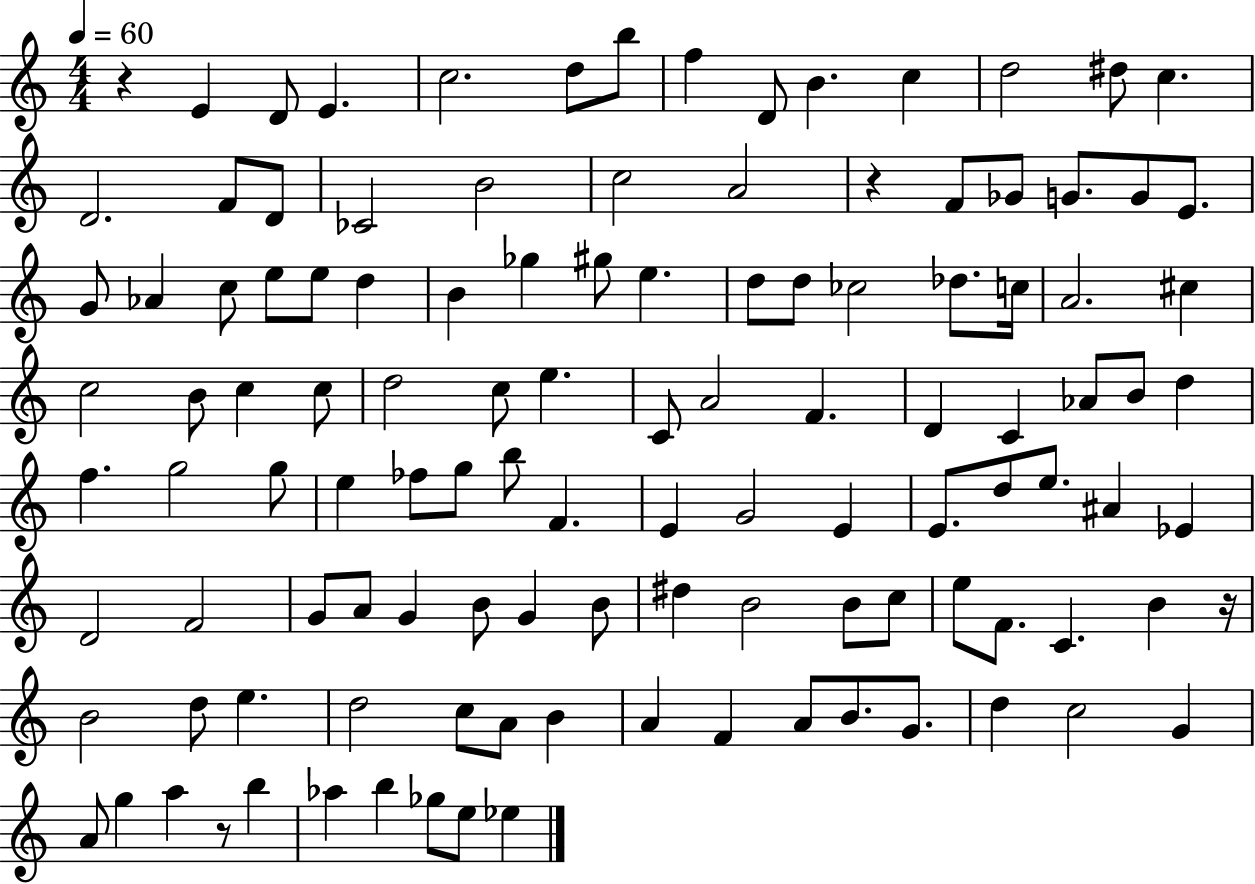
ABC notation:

X:1
T:
M:4/4
L:1/8
Q:1/4=60
K:C
z2 E2 D E3 | c6 d b | f2 D B3 c2 | d4 ^d c3 |
D6 F D | _C4 B4 | c4 A4 | z2 F _G =G3/2 =G E3/2 |
G _A2 c e e d2 | B2 _g2 ^g e3 | d d _c4 _d3/2 =c/2 | A6 ^c2 |
c4 B c2 c | d4 c e3 | C A4 F3 | D2 C2 _A B d2 |
f3 g4 g | e2 _f g b =F3 | E2 G4 E2 | E3/2 d e3/2 ^A2 _E2 |
D4 F4 | G A G2 B G2 B | ^d2 B4 B c | e F3/2 C3 B2 z/2 |
B4 d e3 | d4 c A B2 | A2 F2 A B3/2 G3/2 | d2 c4 G2 |
A g2 a2 z b2 | _a2 b2 _g e _e2 |]